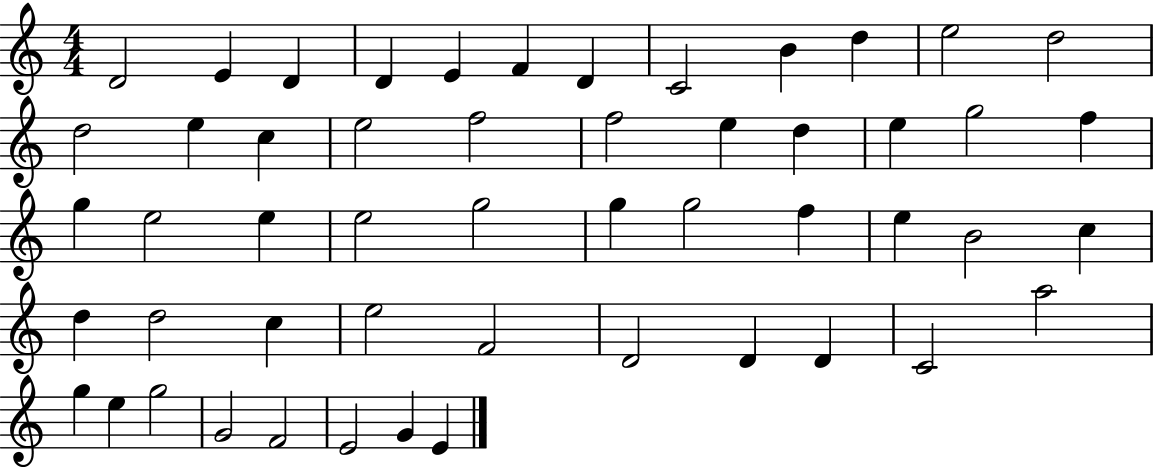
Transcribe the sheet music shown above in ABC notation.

X:1
T:
M:4/4
L:1/8
K:C
D4 E2 D2 | D2 E2 F2 D2 | C4 B2 d2 | e4 d4 |
d4 e2 c2 | e4 f4 | f4 e2 d2 | e2 g4 f2 |
g2 e4 e2 | e4 g4 | g2 g4 f2 | e2 B4 c2 |
d2 d4 c2 | e4 F4 | D4 D2 D2 | C4 a4 |
g2 e2 g4 | G4 F4 | E4 G2 E2 |]